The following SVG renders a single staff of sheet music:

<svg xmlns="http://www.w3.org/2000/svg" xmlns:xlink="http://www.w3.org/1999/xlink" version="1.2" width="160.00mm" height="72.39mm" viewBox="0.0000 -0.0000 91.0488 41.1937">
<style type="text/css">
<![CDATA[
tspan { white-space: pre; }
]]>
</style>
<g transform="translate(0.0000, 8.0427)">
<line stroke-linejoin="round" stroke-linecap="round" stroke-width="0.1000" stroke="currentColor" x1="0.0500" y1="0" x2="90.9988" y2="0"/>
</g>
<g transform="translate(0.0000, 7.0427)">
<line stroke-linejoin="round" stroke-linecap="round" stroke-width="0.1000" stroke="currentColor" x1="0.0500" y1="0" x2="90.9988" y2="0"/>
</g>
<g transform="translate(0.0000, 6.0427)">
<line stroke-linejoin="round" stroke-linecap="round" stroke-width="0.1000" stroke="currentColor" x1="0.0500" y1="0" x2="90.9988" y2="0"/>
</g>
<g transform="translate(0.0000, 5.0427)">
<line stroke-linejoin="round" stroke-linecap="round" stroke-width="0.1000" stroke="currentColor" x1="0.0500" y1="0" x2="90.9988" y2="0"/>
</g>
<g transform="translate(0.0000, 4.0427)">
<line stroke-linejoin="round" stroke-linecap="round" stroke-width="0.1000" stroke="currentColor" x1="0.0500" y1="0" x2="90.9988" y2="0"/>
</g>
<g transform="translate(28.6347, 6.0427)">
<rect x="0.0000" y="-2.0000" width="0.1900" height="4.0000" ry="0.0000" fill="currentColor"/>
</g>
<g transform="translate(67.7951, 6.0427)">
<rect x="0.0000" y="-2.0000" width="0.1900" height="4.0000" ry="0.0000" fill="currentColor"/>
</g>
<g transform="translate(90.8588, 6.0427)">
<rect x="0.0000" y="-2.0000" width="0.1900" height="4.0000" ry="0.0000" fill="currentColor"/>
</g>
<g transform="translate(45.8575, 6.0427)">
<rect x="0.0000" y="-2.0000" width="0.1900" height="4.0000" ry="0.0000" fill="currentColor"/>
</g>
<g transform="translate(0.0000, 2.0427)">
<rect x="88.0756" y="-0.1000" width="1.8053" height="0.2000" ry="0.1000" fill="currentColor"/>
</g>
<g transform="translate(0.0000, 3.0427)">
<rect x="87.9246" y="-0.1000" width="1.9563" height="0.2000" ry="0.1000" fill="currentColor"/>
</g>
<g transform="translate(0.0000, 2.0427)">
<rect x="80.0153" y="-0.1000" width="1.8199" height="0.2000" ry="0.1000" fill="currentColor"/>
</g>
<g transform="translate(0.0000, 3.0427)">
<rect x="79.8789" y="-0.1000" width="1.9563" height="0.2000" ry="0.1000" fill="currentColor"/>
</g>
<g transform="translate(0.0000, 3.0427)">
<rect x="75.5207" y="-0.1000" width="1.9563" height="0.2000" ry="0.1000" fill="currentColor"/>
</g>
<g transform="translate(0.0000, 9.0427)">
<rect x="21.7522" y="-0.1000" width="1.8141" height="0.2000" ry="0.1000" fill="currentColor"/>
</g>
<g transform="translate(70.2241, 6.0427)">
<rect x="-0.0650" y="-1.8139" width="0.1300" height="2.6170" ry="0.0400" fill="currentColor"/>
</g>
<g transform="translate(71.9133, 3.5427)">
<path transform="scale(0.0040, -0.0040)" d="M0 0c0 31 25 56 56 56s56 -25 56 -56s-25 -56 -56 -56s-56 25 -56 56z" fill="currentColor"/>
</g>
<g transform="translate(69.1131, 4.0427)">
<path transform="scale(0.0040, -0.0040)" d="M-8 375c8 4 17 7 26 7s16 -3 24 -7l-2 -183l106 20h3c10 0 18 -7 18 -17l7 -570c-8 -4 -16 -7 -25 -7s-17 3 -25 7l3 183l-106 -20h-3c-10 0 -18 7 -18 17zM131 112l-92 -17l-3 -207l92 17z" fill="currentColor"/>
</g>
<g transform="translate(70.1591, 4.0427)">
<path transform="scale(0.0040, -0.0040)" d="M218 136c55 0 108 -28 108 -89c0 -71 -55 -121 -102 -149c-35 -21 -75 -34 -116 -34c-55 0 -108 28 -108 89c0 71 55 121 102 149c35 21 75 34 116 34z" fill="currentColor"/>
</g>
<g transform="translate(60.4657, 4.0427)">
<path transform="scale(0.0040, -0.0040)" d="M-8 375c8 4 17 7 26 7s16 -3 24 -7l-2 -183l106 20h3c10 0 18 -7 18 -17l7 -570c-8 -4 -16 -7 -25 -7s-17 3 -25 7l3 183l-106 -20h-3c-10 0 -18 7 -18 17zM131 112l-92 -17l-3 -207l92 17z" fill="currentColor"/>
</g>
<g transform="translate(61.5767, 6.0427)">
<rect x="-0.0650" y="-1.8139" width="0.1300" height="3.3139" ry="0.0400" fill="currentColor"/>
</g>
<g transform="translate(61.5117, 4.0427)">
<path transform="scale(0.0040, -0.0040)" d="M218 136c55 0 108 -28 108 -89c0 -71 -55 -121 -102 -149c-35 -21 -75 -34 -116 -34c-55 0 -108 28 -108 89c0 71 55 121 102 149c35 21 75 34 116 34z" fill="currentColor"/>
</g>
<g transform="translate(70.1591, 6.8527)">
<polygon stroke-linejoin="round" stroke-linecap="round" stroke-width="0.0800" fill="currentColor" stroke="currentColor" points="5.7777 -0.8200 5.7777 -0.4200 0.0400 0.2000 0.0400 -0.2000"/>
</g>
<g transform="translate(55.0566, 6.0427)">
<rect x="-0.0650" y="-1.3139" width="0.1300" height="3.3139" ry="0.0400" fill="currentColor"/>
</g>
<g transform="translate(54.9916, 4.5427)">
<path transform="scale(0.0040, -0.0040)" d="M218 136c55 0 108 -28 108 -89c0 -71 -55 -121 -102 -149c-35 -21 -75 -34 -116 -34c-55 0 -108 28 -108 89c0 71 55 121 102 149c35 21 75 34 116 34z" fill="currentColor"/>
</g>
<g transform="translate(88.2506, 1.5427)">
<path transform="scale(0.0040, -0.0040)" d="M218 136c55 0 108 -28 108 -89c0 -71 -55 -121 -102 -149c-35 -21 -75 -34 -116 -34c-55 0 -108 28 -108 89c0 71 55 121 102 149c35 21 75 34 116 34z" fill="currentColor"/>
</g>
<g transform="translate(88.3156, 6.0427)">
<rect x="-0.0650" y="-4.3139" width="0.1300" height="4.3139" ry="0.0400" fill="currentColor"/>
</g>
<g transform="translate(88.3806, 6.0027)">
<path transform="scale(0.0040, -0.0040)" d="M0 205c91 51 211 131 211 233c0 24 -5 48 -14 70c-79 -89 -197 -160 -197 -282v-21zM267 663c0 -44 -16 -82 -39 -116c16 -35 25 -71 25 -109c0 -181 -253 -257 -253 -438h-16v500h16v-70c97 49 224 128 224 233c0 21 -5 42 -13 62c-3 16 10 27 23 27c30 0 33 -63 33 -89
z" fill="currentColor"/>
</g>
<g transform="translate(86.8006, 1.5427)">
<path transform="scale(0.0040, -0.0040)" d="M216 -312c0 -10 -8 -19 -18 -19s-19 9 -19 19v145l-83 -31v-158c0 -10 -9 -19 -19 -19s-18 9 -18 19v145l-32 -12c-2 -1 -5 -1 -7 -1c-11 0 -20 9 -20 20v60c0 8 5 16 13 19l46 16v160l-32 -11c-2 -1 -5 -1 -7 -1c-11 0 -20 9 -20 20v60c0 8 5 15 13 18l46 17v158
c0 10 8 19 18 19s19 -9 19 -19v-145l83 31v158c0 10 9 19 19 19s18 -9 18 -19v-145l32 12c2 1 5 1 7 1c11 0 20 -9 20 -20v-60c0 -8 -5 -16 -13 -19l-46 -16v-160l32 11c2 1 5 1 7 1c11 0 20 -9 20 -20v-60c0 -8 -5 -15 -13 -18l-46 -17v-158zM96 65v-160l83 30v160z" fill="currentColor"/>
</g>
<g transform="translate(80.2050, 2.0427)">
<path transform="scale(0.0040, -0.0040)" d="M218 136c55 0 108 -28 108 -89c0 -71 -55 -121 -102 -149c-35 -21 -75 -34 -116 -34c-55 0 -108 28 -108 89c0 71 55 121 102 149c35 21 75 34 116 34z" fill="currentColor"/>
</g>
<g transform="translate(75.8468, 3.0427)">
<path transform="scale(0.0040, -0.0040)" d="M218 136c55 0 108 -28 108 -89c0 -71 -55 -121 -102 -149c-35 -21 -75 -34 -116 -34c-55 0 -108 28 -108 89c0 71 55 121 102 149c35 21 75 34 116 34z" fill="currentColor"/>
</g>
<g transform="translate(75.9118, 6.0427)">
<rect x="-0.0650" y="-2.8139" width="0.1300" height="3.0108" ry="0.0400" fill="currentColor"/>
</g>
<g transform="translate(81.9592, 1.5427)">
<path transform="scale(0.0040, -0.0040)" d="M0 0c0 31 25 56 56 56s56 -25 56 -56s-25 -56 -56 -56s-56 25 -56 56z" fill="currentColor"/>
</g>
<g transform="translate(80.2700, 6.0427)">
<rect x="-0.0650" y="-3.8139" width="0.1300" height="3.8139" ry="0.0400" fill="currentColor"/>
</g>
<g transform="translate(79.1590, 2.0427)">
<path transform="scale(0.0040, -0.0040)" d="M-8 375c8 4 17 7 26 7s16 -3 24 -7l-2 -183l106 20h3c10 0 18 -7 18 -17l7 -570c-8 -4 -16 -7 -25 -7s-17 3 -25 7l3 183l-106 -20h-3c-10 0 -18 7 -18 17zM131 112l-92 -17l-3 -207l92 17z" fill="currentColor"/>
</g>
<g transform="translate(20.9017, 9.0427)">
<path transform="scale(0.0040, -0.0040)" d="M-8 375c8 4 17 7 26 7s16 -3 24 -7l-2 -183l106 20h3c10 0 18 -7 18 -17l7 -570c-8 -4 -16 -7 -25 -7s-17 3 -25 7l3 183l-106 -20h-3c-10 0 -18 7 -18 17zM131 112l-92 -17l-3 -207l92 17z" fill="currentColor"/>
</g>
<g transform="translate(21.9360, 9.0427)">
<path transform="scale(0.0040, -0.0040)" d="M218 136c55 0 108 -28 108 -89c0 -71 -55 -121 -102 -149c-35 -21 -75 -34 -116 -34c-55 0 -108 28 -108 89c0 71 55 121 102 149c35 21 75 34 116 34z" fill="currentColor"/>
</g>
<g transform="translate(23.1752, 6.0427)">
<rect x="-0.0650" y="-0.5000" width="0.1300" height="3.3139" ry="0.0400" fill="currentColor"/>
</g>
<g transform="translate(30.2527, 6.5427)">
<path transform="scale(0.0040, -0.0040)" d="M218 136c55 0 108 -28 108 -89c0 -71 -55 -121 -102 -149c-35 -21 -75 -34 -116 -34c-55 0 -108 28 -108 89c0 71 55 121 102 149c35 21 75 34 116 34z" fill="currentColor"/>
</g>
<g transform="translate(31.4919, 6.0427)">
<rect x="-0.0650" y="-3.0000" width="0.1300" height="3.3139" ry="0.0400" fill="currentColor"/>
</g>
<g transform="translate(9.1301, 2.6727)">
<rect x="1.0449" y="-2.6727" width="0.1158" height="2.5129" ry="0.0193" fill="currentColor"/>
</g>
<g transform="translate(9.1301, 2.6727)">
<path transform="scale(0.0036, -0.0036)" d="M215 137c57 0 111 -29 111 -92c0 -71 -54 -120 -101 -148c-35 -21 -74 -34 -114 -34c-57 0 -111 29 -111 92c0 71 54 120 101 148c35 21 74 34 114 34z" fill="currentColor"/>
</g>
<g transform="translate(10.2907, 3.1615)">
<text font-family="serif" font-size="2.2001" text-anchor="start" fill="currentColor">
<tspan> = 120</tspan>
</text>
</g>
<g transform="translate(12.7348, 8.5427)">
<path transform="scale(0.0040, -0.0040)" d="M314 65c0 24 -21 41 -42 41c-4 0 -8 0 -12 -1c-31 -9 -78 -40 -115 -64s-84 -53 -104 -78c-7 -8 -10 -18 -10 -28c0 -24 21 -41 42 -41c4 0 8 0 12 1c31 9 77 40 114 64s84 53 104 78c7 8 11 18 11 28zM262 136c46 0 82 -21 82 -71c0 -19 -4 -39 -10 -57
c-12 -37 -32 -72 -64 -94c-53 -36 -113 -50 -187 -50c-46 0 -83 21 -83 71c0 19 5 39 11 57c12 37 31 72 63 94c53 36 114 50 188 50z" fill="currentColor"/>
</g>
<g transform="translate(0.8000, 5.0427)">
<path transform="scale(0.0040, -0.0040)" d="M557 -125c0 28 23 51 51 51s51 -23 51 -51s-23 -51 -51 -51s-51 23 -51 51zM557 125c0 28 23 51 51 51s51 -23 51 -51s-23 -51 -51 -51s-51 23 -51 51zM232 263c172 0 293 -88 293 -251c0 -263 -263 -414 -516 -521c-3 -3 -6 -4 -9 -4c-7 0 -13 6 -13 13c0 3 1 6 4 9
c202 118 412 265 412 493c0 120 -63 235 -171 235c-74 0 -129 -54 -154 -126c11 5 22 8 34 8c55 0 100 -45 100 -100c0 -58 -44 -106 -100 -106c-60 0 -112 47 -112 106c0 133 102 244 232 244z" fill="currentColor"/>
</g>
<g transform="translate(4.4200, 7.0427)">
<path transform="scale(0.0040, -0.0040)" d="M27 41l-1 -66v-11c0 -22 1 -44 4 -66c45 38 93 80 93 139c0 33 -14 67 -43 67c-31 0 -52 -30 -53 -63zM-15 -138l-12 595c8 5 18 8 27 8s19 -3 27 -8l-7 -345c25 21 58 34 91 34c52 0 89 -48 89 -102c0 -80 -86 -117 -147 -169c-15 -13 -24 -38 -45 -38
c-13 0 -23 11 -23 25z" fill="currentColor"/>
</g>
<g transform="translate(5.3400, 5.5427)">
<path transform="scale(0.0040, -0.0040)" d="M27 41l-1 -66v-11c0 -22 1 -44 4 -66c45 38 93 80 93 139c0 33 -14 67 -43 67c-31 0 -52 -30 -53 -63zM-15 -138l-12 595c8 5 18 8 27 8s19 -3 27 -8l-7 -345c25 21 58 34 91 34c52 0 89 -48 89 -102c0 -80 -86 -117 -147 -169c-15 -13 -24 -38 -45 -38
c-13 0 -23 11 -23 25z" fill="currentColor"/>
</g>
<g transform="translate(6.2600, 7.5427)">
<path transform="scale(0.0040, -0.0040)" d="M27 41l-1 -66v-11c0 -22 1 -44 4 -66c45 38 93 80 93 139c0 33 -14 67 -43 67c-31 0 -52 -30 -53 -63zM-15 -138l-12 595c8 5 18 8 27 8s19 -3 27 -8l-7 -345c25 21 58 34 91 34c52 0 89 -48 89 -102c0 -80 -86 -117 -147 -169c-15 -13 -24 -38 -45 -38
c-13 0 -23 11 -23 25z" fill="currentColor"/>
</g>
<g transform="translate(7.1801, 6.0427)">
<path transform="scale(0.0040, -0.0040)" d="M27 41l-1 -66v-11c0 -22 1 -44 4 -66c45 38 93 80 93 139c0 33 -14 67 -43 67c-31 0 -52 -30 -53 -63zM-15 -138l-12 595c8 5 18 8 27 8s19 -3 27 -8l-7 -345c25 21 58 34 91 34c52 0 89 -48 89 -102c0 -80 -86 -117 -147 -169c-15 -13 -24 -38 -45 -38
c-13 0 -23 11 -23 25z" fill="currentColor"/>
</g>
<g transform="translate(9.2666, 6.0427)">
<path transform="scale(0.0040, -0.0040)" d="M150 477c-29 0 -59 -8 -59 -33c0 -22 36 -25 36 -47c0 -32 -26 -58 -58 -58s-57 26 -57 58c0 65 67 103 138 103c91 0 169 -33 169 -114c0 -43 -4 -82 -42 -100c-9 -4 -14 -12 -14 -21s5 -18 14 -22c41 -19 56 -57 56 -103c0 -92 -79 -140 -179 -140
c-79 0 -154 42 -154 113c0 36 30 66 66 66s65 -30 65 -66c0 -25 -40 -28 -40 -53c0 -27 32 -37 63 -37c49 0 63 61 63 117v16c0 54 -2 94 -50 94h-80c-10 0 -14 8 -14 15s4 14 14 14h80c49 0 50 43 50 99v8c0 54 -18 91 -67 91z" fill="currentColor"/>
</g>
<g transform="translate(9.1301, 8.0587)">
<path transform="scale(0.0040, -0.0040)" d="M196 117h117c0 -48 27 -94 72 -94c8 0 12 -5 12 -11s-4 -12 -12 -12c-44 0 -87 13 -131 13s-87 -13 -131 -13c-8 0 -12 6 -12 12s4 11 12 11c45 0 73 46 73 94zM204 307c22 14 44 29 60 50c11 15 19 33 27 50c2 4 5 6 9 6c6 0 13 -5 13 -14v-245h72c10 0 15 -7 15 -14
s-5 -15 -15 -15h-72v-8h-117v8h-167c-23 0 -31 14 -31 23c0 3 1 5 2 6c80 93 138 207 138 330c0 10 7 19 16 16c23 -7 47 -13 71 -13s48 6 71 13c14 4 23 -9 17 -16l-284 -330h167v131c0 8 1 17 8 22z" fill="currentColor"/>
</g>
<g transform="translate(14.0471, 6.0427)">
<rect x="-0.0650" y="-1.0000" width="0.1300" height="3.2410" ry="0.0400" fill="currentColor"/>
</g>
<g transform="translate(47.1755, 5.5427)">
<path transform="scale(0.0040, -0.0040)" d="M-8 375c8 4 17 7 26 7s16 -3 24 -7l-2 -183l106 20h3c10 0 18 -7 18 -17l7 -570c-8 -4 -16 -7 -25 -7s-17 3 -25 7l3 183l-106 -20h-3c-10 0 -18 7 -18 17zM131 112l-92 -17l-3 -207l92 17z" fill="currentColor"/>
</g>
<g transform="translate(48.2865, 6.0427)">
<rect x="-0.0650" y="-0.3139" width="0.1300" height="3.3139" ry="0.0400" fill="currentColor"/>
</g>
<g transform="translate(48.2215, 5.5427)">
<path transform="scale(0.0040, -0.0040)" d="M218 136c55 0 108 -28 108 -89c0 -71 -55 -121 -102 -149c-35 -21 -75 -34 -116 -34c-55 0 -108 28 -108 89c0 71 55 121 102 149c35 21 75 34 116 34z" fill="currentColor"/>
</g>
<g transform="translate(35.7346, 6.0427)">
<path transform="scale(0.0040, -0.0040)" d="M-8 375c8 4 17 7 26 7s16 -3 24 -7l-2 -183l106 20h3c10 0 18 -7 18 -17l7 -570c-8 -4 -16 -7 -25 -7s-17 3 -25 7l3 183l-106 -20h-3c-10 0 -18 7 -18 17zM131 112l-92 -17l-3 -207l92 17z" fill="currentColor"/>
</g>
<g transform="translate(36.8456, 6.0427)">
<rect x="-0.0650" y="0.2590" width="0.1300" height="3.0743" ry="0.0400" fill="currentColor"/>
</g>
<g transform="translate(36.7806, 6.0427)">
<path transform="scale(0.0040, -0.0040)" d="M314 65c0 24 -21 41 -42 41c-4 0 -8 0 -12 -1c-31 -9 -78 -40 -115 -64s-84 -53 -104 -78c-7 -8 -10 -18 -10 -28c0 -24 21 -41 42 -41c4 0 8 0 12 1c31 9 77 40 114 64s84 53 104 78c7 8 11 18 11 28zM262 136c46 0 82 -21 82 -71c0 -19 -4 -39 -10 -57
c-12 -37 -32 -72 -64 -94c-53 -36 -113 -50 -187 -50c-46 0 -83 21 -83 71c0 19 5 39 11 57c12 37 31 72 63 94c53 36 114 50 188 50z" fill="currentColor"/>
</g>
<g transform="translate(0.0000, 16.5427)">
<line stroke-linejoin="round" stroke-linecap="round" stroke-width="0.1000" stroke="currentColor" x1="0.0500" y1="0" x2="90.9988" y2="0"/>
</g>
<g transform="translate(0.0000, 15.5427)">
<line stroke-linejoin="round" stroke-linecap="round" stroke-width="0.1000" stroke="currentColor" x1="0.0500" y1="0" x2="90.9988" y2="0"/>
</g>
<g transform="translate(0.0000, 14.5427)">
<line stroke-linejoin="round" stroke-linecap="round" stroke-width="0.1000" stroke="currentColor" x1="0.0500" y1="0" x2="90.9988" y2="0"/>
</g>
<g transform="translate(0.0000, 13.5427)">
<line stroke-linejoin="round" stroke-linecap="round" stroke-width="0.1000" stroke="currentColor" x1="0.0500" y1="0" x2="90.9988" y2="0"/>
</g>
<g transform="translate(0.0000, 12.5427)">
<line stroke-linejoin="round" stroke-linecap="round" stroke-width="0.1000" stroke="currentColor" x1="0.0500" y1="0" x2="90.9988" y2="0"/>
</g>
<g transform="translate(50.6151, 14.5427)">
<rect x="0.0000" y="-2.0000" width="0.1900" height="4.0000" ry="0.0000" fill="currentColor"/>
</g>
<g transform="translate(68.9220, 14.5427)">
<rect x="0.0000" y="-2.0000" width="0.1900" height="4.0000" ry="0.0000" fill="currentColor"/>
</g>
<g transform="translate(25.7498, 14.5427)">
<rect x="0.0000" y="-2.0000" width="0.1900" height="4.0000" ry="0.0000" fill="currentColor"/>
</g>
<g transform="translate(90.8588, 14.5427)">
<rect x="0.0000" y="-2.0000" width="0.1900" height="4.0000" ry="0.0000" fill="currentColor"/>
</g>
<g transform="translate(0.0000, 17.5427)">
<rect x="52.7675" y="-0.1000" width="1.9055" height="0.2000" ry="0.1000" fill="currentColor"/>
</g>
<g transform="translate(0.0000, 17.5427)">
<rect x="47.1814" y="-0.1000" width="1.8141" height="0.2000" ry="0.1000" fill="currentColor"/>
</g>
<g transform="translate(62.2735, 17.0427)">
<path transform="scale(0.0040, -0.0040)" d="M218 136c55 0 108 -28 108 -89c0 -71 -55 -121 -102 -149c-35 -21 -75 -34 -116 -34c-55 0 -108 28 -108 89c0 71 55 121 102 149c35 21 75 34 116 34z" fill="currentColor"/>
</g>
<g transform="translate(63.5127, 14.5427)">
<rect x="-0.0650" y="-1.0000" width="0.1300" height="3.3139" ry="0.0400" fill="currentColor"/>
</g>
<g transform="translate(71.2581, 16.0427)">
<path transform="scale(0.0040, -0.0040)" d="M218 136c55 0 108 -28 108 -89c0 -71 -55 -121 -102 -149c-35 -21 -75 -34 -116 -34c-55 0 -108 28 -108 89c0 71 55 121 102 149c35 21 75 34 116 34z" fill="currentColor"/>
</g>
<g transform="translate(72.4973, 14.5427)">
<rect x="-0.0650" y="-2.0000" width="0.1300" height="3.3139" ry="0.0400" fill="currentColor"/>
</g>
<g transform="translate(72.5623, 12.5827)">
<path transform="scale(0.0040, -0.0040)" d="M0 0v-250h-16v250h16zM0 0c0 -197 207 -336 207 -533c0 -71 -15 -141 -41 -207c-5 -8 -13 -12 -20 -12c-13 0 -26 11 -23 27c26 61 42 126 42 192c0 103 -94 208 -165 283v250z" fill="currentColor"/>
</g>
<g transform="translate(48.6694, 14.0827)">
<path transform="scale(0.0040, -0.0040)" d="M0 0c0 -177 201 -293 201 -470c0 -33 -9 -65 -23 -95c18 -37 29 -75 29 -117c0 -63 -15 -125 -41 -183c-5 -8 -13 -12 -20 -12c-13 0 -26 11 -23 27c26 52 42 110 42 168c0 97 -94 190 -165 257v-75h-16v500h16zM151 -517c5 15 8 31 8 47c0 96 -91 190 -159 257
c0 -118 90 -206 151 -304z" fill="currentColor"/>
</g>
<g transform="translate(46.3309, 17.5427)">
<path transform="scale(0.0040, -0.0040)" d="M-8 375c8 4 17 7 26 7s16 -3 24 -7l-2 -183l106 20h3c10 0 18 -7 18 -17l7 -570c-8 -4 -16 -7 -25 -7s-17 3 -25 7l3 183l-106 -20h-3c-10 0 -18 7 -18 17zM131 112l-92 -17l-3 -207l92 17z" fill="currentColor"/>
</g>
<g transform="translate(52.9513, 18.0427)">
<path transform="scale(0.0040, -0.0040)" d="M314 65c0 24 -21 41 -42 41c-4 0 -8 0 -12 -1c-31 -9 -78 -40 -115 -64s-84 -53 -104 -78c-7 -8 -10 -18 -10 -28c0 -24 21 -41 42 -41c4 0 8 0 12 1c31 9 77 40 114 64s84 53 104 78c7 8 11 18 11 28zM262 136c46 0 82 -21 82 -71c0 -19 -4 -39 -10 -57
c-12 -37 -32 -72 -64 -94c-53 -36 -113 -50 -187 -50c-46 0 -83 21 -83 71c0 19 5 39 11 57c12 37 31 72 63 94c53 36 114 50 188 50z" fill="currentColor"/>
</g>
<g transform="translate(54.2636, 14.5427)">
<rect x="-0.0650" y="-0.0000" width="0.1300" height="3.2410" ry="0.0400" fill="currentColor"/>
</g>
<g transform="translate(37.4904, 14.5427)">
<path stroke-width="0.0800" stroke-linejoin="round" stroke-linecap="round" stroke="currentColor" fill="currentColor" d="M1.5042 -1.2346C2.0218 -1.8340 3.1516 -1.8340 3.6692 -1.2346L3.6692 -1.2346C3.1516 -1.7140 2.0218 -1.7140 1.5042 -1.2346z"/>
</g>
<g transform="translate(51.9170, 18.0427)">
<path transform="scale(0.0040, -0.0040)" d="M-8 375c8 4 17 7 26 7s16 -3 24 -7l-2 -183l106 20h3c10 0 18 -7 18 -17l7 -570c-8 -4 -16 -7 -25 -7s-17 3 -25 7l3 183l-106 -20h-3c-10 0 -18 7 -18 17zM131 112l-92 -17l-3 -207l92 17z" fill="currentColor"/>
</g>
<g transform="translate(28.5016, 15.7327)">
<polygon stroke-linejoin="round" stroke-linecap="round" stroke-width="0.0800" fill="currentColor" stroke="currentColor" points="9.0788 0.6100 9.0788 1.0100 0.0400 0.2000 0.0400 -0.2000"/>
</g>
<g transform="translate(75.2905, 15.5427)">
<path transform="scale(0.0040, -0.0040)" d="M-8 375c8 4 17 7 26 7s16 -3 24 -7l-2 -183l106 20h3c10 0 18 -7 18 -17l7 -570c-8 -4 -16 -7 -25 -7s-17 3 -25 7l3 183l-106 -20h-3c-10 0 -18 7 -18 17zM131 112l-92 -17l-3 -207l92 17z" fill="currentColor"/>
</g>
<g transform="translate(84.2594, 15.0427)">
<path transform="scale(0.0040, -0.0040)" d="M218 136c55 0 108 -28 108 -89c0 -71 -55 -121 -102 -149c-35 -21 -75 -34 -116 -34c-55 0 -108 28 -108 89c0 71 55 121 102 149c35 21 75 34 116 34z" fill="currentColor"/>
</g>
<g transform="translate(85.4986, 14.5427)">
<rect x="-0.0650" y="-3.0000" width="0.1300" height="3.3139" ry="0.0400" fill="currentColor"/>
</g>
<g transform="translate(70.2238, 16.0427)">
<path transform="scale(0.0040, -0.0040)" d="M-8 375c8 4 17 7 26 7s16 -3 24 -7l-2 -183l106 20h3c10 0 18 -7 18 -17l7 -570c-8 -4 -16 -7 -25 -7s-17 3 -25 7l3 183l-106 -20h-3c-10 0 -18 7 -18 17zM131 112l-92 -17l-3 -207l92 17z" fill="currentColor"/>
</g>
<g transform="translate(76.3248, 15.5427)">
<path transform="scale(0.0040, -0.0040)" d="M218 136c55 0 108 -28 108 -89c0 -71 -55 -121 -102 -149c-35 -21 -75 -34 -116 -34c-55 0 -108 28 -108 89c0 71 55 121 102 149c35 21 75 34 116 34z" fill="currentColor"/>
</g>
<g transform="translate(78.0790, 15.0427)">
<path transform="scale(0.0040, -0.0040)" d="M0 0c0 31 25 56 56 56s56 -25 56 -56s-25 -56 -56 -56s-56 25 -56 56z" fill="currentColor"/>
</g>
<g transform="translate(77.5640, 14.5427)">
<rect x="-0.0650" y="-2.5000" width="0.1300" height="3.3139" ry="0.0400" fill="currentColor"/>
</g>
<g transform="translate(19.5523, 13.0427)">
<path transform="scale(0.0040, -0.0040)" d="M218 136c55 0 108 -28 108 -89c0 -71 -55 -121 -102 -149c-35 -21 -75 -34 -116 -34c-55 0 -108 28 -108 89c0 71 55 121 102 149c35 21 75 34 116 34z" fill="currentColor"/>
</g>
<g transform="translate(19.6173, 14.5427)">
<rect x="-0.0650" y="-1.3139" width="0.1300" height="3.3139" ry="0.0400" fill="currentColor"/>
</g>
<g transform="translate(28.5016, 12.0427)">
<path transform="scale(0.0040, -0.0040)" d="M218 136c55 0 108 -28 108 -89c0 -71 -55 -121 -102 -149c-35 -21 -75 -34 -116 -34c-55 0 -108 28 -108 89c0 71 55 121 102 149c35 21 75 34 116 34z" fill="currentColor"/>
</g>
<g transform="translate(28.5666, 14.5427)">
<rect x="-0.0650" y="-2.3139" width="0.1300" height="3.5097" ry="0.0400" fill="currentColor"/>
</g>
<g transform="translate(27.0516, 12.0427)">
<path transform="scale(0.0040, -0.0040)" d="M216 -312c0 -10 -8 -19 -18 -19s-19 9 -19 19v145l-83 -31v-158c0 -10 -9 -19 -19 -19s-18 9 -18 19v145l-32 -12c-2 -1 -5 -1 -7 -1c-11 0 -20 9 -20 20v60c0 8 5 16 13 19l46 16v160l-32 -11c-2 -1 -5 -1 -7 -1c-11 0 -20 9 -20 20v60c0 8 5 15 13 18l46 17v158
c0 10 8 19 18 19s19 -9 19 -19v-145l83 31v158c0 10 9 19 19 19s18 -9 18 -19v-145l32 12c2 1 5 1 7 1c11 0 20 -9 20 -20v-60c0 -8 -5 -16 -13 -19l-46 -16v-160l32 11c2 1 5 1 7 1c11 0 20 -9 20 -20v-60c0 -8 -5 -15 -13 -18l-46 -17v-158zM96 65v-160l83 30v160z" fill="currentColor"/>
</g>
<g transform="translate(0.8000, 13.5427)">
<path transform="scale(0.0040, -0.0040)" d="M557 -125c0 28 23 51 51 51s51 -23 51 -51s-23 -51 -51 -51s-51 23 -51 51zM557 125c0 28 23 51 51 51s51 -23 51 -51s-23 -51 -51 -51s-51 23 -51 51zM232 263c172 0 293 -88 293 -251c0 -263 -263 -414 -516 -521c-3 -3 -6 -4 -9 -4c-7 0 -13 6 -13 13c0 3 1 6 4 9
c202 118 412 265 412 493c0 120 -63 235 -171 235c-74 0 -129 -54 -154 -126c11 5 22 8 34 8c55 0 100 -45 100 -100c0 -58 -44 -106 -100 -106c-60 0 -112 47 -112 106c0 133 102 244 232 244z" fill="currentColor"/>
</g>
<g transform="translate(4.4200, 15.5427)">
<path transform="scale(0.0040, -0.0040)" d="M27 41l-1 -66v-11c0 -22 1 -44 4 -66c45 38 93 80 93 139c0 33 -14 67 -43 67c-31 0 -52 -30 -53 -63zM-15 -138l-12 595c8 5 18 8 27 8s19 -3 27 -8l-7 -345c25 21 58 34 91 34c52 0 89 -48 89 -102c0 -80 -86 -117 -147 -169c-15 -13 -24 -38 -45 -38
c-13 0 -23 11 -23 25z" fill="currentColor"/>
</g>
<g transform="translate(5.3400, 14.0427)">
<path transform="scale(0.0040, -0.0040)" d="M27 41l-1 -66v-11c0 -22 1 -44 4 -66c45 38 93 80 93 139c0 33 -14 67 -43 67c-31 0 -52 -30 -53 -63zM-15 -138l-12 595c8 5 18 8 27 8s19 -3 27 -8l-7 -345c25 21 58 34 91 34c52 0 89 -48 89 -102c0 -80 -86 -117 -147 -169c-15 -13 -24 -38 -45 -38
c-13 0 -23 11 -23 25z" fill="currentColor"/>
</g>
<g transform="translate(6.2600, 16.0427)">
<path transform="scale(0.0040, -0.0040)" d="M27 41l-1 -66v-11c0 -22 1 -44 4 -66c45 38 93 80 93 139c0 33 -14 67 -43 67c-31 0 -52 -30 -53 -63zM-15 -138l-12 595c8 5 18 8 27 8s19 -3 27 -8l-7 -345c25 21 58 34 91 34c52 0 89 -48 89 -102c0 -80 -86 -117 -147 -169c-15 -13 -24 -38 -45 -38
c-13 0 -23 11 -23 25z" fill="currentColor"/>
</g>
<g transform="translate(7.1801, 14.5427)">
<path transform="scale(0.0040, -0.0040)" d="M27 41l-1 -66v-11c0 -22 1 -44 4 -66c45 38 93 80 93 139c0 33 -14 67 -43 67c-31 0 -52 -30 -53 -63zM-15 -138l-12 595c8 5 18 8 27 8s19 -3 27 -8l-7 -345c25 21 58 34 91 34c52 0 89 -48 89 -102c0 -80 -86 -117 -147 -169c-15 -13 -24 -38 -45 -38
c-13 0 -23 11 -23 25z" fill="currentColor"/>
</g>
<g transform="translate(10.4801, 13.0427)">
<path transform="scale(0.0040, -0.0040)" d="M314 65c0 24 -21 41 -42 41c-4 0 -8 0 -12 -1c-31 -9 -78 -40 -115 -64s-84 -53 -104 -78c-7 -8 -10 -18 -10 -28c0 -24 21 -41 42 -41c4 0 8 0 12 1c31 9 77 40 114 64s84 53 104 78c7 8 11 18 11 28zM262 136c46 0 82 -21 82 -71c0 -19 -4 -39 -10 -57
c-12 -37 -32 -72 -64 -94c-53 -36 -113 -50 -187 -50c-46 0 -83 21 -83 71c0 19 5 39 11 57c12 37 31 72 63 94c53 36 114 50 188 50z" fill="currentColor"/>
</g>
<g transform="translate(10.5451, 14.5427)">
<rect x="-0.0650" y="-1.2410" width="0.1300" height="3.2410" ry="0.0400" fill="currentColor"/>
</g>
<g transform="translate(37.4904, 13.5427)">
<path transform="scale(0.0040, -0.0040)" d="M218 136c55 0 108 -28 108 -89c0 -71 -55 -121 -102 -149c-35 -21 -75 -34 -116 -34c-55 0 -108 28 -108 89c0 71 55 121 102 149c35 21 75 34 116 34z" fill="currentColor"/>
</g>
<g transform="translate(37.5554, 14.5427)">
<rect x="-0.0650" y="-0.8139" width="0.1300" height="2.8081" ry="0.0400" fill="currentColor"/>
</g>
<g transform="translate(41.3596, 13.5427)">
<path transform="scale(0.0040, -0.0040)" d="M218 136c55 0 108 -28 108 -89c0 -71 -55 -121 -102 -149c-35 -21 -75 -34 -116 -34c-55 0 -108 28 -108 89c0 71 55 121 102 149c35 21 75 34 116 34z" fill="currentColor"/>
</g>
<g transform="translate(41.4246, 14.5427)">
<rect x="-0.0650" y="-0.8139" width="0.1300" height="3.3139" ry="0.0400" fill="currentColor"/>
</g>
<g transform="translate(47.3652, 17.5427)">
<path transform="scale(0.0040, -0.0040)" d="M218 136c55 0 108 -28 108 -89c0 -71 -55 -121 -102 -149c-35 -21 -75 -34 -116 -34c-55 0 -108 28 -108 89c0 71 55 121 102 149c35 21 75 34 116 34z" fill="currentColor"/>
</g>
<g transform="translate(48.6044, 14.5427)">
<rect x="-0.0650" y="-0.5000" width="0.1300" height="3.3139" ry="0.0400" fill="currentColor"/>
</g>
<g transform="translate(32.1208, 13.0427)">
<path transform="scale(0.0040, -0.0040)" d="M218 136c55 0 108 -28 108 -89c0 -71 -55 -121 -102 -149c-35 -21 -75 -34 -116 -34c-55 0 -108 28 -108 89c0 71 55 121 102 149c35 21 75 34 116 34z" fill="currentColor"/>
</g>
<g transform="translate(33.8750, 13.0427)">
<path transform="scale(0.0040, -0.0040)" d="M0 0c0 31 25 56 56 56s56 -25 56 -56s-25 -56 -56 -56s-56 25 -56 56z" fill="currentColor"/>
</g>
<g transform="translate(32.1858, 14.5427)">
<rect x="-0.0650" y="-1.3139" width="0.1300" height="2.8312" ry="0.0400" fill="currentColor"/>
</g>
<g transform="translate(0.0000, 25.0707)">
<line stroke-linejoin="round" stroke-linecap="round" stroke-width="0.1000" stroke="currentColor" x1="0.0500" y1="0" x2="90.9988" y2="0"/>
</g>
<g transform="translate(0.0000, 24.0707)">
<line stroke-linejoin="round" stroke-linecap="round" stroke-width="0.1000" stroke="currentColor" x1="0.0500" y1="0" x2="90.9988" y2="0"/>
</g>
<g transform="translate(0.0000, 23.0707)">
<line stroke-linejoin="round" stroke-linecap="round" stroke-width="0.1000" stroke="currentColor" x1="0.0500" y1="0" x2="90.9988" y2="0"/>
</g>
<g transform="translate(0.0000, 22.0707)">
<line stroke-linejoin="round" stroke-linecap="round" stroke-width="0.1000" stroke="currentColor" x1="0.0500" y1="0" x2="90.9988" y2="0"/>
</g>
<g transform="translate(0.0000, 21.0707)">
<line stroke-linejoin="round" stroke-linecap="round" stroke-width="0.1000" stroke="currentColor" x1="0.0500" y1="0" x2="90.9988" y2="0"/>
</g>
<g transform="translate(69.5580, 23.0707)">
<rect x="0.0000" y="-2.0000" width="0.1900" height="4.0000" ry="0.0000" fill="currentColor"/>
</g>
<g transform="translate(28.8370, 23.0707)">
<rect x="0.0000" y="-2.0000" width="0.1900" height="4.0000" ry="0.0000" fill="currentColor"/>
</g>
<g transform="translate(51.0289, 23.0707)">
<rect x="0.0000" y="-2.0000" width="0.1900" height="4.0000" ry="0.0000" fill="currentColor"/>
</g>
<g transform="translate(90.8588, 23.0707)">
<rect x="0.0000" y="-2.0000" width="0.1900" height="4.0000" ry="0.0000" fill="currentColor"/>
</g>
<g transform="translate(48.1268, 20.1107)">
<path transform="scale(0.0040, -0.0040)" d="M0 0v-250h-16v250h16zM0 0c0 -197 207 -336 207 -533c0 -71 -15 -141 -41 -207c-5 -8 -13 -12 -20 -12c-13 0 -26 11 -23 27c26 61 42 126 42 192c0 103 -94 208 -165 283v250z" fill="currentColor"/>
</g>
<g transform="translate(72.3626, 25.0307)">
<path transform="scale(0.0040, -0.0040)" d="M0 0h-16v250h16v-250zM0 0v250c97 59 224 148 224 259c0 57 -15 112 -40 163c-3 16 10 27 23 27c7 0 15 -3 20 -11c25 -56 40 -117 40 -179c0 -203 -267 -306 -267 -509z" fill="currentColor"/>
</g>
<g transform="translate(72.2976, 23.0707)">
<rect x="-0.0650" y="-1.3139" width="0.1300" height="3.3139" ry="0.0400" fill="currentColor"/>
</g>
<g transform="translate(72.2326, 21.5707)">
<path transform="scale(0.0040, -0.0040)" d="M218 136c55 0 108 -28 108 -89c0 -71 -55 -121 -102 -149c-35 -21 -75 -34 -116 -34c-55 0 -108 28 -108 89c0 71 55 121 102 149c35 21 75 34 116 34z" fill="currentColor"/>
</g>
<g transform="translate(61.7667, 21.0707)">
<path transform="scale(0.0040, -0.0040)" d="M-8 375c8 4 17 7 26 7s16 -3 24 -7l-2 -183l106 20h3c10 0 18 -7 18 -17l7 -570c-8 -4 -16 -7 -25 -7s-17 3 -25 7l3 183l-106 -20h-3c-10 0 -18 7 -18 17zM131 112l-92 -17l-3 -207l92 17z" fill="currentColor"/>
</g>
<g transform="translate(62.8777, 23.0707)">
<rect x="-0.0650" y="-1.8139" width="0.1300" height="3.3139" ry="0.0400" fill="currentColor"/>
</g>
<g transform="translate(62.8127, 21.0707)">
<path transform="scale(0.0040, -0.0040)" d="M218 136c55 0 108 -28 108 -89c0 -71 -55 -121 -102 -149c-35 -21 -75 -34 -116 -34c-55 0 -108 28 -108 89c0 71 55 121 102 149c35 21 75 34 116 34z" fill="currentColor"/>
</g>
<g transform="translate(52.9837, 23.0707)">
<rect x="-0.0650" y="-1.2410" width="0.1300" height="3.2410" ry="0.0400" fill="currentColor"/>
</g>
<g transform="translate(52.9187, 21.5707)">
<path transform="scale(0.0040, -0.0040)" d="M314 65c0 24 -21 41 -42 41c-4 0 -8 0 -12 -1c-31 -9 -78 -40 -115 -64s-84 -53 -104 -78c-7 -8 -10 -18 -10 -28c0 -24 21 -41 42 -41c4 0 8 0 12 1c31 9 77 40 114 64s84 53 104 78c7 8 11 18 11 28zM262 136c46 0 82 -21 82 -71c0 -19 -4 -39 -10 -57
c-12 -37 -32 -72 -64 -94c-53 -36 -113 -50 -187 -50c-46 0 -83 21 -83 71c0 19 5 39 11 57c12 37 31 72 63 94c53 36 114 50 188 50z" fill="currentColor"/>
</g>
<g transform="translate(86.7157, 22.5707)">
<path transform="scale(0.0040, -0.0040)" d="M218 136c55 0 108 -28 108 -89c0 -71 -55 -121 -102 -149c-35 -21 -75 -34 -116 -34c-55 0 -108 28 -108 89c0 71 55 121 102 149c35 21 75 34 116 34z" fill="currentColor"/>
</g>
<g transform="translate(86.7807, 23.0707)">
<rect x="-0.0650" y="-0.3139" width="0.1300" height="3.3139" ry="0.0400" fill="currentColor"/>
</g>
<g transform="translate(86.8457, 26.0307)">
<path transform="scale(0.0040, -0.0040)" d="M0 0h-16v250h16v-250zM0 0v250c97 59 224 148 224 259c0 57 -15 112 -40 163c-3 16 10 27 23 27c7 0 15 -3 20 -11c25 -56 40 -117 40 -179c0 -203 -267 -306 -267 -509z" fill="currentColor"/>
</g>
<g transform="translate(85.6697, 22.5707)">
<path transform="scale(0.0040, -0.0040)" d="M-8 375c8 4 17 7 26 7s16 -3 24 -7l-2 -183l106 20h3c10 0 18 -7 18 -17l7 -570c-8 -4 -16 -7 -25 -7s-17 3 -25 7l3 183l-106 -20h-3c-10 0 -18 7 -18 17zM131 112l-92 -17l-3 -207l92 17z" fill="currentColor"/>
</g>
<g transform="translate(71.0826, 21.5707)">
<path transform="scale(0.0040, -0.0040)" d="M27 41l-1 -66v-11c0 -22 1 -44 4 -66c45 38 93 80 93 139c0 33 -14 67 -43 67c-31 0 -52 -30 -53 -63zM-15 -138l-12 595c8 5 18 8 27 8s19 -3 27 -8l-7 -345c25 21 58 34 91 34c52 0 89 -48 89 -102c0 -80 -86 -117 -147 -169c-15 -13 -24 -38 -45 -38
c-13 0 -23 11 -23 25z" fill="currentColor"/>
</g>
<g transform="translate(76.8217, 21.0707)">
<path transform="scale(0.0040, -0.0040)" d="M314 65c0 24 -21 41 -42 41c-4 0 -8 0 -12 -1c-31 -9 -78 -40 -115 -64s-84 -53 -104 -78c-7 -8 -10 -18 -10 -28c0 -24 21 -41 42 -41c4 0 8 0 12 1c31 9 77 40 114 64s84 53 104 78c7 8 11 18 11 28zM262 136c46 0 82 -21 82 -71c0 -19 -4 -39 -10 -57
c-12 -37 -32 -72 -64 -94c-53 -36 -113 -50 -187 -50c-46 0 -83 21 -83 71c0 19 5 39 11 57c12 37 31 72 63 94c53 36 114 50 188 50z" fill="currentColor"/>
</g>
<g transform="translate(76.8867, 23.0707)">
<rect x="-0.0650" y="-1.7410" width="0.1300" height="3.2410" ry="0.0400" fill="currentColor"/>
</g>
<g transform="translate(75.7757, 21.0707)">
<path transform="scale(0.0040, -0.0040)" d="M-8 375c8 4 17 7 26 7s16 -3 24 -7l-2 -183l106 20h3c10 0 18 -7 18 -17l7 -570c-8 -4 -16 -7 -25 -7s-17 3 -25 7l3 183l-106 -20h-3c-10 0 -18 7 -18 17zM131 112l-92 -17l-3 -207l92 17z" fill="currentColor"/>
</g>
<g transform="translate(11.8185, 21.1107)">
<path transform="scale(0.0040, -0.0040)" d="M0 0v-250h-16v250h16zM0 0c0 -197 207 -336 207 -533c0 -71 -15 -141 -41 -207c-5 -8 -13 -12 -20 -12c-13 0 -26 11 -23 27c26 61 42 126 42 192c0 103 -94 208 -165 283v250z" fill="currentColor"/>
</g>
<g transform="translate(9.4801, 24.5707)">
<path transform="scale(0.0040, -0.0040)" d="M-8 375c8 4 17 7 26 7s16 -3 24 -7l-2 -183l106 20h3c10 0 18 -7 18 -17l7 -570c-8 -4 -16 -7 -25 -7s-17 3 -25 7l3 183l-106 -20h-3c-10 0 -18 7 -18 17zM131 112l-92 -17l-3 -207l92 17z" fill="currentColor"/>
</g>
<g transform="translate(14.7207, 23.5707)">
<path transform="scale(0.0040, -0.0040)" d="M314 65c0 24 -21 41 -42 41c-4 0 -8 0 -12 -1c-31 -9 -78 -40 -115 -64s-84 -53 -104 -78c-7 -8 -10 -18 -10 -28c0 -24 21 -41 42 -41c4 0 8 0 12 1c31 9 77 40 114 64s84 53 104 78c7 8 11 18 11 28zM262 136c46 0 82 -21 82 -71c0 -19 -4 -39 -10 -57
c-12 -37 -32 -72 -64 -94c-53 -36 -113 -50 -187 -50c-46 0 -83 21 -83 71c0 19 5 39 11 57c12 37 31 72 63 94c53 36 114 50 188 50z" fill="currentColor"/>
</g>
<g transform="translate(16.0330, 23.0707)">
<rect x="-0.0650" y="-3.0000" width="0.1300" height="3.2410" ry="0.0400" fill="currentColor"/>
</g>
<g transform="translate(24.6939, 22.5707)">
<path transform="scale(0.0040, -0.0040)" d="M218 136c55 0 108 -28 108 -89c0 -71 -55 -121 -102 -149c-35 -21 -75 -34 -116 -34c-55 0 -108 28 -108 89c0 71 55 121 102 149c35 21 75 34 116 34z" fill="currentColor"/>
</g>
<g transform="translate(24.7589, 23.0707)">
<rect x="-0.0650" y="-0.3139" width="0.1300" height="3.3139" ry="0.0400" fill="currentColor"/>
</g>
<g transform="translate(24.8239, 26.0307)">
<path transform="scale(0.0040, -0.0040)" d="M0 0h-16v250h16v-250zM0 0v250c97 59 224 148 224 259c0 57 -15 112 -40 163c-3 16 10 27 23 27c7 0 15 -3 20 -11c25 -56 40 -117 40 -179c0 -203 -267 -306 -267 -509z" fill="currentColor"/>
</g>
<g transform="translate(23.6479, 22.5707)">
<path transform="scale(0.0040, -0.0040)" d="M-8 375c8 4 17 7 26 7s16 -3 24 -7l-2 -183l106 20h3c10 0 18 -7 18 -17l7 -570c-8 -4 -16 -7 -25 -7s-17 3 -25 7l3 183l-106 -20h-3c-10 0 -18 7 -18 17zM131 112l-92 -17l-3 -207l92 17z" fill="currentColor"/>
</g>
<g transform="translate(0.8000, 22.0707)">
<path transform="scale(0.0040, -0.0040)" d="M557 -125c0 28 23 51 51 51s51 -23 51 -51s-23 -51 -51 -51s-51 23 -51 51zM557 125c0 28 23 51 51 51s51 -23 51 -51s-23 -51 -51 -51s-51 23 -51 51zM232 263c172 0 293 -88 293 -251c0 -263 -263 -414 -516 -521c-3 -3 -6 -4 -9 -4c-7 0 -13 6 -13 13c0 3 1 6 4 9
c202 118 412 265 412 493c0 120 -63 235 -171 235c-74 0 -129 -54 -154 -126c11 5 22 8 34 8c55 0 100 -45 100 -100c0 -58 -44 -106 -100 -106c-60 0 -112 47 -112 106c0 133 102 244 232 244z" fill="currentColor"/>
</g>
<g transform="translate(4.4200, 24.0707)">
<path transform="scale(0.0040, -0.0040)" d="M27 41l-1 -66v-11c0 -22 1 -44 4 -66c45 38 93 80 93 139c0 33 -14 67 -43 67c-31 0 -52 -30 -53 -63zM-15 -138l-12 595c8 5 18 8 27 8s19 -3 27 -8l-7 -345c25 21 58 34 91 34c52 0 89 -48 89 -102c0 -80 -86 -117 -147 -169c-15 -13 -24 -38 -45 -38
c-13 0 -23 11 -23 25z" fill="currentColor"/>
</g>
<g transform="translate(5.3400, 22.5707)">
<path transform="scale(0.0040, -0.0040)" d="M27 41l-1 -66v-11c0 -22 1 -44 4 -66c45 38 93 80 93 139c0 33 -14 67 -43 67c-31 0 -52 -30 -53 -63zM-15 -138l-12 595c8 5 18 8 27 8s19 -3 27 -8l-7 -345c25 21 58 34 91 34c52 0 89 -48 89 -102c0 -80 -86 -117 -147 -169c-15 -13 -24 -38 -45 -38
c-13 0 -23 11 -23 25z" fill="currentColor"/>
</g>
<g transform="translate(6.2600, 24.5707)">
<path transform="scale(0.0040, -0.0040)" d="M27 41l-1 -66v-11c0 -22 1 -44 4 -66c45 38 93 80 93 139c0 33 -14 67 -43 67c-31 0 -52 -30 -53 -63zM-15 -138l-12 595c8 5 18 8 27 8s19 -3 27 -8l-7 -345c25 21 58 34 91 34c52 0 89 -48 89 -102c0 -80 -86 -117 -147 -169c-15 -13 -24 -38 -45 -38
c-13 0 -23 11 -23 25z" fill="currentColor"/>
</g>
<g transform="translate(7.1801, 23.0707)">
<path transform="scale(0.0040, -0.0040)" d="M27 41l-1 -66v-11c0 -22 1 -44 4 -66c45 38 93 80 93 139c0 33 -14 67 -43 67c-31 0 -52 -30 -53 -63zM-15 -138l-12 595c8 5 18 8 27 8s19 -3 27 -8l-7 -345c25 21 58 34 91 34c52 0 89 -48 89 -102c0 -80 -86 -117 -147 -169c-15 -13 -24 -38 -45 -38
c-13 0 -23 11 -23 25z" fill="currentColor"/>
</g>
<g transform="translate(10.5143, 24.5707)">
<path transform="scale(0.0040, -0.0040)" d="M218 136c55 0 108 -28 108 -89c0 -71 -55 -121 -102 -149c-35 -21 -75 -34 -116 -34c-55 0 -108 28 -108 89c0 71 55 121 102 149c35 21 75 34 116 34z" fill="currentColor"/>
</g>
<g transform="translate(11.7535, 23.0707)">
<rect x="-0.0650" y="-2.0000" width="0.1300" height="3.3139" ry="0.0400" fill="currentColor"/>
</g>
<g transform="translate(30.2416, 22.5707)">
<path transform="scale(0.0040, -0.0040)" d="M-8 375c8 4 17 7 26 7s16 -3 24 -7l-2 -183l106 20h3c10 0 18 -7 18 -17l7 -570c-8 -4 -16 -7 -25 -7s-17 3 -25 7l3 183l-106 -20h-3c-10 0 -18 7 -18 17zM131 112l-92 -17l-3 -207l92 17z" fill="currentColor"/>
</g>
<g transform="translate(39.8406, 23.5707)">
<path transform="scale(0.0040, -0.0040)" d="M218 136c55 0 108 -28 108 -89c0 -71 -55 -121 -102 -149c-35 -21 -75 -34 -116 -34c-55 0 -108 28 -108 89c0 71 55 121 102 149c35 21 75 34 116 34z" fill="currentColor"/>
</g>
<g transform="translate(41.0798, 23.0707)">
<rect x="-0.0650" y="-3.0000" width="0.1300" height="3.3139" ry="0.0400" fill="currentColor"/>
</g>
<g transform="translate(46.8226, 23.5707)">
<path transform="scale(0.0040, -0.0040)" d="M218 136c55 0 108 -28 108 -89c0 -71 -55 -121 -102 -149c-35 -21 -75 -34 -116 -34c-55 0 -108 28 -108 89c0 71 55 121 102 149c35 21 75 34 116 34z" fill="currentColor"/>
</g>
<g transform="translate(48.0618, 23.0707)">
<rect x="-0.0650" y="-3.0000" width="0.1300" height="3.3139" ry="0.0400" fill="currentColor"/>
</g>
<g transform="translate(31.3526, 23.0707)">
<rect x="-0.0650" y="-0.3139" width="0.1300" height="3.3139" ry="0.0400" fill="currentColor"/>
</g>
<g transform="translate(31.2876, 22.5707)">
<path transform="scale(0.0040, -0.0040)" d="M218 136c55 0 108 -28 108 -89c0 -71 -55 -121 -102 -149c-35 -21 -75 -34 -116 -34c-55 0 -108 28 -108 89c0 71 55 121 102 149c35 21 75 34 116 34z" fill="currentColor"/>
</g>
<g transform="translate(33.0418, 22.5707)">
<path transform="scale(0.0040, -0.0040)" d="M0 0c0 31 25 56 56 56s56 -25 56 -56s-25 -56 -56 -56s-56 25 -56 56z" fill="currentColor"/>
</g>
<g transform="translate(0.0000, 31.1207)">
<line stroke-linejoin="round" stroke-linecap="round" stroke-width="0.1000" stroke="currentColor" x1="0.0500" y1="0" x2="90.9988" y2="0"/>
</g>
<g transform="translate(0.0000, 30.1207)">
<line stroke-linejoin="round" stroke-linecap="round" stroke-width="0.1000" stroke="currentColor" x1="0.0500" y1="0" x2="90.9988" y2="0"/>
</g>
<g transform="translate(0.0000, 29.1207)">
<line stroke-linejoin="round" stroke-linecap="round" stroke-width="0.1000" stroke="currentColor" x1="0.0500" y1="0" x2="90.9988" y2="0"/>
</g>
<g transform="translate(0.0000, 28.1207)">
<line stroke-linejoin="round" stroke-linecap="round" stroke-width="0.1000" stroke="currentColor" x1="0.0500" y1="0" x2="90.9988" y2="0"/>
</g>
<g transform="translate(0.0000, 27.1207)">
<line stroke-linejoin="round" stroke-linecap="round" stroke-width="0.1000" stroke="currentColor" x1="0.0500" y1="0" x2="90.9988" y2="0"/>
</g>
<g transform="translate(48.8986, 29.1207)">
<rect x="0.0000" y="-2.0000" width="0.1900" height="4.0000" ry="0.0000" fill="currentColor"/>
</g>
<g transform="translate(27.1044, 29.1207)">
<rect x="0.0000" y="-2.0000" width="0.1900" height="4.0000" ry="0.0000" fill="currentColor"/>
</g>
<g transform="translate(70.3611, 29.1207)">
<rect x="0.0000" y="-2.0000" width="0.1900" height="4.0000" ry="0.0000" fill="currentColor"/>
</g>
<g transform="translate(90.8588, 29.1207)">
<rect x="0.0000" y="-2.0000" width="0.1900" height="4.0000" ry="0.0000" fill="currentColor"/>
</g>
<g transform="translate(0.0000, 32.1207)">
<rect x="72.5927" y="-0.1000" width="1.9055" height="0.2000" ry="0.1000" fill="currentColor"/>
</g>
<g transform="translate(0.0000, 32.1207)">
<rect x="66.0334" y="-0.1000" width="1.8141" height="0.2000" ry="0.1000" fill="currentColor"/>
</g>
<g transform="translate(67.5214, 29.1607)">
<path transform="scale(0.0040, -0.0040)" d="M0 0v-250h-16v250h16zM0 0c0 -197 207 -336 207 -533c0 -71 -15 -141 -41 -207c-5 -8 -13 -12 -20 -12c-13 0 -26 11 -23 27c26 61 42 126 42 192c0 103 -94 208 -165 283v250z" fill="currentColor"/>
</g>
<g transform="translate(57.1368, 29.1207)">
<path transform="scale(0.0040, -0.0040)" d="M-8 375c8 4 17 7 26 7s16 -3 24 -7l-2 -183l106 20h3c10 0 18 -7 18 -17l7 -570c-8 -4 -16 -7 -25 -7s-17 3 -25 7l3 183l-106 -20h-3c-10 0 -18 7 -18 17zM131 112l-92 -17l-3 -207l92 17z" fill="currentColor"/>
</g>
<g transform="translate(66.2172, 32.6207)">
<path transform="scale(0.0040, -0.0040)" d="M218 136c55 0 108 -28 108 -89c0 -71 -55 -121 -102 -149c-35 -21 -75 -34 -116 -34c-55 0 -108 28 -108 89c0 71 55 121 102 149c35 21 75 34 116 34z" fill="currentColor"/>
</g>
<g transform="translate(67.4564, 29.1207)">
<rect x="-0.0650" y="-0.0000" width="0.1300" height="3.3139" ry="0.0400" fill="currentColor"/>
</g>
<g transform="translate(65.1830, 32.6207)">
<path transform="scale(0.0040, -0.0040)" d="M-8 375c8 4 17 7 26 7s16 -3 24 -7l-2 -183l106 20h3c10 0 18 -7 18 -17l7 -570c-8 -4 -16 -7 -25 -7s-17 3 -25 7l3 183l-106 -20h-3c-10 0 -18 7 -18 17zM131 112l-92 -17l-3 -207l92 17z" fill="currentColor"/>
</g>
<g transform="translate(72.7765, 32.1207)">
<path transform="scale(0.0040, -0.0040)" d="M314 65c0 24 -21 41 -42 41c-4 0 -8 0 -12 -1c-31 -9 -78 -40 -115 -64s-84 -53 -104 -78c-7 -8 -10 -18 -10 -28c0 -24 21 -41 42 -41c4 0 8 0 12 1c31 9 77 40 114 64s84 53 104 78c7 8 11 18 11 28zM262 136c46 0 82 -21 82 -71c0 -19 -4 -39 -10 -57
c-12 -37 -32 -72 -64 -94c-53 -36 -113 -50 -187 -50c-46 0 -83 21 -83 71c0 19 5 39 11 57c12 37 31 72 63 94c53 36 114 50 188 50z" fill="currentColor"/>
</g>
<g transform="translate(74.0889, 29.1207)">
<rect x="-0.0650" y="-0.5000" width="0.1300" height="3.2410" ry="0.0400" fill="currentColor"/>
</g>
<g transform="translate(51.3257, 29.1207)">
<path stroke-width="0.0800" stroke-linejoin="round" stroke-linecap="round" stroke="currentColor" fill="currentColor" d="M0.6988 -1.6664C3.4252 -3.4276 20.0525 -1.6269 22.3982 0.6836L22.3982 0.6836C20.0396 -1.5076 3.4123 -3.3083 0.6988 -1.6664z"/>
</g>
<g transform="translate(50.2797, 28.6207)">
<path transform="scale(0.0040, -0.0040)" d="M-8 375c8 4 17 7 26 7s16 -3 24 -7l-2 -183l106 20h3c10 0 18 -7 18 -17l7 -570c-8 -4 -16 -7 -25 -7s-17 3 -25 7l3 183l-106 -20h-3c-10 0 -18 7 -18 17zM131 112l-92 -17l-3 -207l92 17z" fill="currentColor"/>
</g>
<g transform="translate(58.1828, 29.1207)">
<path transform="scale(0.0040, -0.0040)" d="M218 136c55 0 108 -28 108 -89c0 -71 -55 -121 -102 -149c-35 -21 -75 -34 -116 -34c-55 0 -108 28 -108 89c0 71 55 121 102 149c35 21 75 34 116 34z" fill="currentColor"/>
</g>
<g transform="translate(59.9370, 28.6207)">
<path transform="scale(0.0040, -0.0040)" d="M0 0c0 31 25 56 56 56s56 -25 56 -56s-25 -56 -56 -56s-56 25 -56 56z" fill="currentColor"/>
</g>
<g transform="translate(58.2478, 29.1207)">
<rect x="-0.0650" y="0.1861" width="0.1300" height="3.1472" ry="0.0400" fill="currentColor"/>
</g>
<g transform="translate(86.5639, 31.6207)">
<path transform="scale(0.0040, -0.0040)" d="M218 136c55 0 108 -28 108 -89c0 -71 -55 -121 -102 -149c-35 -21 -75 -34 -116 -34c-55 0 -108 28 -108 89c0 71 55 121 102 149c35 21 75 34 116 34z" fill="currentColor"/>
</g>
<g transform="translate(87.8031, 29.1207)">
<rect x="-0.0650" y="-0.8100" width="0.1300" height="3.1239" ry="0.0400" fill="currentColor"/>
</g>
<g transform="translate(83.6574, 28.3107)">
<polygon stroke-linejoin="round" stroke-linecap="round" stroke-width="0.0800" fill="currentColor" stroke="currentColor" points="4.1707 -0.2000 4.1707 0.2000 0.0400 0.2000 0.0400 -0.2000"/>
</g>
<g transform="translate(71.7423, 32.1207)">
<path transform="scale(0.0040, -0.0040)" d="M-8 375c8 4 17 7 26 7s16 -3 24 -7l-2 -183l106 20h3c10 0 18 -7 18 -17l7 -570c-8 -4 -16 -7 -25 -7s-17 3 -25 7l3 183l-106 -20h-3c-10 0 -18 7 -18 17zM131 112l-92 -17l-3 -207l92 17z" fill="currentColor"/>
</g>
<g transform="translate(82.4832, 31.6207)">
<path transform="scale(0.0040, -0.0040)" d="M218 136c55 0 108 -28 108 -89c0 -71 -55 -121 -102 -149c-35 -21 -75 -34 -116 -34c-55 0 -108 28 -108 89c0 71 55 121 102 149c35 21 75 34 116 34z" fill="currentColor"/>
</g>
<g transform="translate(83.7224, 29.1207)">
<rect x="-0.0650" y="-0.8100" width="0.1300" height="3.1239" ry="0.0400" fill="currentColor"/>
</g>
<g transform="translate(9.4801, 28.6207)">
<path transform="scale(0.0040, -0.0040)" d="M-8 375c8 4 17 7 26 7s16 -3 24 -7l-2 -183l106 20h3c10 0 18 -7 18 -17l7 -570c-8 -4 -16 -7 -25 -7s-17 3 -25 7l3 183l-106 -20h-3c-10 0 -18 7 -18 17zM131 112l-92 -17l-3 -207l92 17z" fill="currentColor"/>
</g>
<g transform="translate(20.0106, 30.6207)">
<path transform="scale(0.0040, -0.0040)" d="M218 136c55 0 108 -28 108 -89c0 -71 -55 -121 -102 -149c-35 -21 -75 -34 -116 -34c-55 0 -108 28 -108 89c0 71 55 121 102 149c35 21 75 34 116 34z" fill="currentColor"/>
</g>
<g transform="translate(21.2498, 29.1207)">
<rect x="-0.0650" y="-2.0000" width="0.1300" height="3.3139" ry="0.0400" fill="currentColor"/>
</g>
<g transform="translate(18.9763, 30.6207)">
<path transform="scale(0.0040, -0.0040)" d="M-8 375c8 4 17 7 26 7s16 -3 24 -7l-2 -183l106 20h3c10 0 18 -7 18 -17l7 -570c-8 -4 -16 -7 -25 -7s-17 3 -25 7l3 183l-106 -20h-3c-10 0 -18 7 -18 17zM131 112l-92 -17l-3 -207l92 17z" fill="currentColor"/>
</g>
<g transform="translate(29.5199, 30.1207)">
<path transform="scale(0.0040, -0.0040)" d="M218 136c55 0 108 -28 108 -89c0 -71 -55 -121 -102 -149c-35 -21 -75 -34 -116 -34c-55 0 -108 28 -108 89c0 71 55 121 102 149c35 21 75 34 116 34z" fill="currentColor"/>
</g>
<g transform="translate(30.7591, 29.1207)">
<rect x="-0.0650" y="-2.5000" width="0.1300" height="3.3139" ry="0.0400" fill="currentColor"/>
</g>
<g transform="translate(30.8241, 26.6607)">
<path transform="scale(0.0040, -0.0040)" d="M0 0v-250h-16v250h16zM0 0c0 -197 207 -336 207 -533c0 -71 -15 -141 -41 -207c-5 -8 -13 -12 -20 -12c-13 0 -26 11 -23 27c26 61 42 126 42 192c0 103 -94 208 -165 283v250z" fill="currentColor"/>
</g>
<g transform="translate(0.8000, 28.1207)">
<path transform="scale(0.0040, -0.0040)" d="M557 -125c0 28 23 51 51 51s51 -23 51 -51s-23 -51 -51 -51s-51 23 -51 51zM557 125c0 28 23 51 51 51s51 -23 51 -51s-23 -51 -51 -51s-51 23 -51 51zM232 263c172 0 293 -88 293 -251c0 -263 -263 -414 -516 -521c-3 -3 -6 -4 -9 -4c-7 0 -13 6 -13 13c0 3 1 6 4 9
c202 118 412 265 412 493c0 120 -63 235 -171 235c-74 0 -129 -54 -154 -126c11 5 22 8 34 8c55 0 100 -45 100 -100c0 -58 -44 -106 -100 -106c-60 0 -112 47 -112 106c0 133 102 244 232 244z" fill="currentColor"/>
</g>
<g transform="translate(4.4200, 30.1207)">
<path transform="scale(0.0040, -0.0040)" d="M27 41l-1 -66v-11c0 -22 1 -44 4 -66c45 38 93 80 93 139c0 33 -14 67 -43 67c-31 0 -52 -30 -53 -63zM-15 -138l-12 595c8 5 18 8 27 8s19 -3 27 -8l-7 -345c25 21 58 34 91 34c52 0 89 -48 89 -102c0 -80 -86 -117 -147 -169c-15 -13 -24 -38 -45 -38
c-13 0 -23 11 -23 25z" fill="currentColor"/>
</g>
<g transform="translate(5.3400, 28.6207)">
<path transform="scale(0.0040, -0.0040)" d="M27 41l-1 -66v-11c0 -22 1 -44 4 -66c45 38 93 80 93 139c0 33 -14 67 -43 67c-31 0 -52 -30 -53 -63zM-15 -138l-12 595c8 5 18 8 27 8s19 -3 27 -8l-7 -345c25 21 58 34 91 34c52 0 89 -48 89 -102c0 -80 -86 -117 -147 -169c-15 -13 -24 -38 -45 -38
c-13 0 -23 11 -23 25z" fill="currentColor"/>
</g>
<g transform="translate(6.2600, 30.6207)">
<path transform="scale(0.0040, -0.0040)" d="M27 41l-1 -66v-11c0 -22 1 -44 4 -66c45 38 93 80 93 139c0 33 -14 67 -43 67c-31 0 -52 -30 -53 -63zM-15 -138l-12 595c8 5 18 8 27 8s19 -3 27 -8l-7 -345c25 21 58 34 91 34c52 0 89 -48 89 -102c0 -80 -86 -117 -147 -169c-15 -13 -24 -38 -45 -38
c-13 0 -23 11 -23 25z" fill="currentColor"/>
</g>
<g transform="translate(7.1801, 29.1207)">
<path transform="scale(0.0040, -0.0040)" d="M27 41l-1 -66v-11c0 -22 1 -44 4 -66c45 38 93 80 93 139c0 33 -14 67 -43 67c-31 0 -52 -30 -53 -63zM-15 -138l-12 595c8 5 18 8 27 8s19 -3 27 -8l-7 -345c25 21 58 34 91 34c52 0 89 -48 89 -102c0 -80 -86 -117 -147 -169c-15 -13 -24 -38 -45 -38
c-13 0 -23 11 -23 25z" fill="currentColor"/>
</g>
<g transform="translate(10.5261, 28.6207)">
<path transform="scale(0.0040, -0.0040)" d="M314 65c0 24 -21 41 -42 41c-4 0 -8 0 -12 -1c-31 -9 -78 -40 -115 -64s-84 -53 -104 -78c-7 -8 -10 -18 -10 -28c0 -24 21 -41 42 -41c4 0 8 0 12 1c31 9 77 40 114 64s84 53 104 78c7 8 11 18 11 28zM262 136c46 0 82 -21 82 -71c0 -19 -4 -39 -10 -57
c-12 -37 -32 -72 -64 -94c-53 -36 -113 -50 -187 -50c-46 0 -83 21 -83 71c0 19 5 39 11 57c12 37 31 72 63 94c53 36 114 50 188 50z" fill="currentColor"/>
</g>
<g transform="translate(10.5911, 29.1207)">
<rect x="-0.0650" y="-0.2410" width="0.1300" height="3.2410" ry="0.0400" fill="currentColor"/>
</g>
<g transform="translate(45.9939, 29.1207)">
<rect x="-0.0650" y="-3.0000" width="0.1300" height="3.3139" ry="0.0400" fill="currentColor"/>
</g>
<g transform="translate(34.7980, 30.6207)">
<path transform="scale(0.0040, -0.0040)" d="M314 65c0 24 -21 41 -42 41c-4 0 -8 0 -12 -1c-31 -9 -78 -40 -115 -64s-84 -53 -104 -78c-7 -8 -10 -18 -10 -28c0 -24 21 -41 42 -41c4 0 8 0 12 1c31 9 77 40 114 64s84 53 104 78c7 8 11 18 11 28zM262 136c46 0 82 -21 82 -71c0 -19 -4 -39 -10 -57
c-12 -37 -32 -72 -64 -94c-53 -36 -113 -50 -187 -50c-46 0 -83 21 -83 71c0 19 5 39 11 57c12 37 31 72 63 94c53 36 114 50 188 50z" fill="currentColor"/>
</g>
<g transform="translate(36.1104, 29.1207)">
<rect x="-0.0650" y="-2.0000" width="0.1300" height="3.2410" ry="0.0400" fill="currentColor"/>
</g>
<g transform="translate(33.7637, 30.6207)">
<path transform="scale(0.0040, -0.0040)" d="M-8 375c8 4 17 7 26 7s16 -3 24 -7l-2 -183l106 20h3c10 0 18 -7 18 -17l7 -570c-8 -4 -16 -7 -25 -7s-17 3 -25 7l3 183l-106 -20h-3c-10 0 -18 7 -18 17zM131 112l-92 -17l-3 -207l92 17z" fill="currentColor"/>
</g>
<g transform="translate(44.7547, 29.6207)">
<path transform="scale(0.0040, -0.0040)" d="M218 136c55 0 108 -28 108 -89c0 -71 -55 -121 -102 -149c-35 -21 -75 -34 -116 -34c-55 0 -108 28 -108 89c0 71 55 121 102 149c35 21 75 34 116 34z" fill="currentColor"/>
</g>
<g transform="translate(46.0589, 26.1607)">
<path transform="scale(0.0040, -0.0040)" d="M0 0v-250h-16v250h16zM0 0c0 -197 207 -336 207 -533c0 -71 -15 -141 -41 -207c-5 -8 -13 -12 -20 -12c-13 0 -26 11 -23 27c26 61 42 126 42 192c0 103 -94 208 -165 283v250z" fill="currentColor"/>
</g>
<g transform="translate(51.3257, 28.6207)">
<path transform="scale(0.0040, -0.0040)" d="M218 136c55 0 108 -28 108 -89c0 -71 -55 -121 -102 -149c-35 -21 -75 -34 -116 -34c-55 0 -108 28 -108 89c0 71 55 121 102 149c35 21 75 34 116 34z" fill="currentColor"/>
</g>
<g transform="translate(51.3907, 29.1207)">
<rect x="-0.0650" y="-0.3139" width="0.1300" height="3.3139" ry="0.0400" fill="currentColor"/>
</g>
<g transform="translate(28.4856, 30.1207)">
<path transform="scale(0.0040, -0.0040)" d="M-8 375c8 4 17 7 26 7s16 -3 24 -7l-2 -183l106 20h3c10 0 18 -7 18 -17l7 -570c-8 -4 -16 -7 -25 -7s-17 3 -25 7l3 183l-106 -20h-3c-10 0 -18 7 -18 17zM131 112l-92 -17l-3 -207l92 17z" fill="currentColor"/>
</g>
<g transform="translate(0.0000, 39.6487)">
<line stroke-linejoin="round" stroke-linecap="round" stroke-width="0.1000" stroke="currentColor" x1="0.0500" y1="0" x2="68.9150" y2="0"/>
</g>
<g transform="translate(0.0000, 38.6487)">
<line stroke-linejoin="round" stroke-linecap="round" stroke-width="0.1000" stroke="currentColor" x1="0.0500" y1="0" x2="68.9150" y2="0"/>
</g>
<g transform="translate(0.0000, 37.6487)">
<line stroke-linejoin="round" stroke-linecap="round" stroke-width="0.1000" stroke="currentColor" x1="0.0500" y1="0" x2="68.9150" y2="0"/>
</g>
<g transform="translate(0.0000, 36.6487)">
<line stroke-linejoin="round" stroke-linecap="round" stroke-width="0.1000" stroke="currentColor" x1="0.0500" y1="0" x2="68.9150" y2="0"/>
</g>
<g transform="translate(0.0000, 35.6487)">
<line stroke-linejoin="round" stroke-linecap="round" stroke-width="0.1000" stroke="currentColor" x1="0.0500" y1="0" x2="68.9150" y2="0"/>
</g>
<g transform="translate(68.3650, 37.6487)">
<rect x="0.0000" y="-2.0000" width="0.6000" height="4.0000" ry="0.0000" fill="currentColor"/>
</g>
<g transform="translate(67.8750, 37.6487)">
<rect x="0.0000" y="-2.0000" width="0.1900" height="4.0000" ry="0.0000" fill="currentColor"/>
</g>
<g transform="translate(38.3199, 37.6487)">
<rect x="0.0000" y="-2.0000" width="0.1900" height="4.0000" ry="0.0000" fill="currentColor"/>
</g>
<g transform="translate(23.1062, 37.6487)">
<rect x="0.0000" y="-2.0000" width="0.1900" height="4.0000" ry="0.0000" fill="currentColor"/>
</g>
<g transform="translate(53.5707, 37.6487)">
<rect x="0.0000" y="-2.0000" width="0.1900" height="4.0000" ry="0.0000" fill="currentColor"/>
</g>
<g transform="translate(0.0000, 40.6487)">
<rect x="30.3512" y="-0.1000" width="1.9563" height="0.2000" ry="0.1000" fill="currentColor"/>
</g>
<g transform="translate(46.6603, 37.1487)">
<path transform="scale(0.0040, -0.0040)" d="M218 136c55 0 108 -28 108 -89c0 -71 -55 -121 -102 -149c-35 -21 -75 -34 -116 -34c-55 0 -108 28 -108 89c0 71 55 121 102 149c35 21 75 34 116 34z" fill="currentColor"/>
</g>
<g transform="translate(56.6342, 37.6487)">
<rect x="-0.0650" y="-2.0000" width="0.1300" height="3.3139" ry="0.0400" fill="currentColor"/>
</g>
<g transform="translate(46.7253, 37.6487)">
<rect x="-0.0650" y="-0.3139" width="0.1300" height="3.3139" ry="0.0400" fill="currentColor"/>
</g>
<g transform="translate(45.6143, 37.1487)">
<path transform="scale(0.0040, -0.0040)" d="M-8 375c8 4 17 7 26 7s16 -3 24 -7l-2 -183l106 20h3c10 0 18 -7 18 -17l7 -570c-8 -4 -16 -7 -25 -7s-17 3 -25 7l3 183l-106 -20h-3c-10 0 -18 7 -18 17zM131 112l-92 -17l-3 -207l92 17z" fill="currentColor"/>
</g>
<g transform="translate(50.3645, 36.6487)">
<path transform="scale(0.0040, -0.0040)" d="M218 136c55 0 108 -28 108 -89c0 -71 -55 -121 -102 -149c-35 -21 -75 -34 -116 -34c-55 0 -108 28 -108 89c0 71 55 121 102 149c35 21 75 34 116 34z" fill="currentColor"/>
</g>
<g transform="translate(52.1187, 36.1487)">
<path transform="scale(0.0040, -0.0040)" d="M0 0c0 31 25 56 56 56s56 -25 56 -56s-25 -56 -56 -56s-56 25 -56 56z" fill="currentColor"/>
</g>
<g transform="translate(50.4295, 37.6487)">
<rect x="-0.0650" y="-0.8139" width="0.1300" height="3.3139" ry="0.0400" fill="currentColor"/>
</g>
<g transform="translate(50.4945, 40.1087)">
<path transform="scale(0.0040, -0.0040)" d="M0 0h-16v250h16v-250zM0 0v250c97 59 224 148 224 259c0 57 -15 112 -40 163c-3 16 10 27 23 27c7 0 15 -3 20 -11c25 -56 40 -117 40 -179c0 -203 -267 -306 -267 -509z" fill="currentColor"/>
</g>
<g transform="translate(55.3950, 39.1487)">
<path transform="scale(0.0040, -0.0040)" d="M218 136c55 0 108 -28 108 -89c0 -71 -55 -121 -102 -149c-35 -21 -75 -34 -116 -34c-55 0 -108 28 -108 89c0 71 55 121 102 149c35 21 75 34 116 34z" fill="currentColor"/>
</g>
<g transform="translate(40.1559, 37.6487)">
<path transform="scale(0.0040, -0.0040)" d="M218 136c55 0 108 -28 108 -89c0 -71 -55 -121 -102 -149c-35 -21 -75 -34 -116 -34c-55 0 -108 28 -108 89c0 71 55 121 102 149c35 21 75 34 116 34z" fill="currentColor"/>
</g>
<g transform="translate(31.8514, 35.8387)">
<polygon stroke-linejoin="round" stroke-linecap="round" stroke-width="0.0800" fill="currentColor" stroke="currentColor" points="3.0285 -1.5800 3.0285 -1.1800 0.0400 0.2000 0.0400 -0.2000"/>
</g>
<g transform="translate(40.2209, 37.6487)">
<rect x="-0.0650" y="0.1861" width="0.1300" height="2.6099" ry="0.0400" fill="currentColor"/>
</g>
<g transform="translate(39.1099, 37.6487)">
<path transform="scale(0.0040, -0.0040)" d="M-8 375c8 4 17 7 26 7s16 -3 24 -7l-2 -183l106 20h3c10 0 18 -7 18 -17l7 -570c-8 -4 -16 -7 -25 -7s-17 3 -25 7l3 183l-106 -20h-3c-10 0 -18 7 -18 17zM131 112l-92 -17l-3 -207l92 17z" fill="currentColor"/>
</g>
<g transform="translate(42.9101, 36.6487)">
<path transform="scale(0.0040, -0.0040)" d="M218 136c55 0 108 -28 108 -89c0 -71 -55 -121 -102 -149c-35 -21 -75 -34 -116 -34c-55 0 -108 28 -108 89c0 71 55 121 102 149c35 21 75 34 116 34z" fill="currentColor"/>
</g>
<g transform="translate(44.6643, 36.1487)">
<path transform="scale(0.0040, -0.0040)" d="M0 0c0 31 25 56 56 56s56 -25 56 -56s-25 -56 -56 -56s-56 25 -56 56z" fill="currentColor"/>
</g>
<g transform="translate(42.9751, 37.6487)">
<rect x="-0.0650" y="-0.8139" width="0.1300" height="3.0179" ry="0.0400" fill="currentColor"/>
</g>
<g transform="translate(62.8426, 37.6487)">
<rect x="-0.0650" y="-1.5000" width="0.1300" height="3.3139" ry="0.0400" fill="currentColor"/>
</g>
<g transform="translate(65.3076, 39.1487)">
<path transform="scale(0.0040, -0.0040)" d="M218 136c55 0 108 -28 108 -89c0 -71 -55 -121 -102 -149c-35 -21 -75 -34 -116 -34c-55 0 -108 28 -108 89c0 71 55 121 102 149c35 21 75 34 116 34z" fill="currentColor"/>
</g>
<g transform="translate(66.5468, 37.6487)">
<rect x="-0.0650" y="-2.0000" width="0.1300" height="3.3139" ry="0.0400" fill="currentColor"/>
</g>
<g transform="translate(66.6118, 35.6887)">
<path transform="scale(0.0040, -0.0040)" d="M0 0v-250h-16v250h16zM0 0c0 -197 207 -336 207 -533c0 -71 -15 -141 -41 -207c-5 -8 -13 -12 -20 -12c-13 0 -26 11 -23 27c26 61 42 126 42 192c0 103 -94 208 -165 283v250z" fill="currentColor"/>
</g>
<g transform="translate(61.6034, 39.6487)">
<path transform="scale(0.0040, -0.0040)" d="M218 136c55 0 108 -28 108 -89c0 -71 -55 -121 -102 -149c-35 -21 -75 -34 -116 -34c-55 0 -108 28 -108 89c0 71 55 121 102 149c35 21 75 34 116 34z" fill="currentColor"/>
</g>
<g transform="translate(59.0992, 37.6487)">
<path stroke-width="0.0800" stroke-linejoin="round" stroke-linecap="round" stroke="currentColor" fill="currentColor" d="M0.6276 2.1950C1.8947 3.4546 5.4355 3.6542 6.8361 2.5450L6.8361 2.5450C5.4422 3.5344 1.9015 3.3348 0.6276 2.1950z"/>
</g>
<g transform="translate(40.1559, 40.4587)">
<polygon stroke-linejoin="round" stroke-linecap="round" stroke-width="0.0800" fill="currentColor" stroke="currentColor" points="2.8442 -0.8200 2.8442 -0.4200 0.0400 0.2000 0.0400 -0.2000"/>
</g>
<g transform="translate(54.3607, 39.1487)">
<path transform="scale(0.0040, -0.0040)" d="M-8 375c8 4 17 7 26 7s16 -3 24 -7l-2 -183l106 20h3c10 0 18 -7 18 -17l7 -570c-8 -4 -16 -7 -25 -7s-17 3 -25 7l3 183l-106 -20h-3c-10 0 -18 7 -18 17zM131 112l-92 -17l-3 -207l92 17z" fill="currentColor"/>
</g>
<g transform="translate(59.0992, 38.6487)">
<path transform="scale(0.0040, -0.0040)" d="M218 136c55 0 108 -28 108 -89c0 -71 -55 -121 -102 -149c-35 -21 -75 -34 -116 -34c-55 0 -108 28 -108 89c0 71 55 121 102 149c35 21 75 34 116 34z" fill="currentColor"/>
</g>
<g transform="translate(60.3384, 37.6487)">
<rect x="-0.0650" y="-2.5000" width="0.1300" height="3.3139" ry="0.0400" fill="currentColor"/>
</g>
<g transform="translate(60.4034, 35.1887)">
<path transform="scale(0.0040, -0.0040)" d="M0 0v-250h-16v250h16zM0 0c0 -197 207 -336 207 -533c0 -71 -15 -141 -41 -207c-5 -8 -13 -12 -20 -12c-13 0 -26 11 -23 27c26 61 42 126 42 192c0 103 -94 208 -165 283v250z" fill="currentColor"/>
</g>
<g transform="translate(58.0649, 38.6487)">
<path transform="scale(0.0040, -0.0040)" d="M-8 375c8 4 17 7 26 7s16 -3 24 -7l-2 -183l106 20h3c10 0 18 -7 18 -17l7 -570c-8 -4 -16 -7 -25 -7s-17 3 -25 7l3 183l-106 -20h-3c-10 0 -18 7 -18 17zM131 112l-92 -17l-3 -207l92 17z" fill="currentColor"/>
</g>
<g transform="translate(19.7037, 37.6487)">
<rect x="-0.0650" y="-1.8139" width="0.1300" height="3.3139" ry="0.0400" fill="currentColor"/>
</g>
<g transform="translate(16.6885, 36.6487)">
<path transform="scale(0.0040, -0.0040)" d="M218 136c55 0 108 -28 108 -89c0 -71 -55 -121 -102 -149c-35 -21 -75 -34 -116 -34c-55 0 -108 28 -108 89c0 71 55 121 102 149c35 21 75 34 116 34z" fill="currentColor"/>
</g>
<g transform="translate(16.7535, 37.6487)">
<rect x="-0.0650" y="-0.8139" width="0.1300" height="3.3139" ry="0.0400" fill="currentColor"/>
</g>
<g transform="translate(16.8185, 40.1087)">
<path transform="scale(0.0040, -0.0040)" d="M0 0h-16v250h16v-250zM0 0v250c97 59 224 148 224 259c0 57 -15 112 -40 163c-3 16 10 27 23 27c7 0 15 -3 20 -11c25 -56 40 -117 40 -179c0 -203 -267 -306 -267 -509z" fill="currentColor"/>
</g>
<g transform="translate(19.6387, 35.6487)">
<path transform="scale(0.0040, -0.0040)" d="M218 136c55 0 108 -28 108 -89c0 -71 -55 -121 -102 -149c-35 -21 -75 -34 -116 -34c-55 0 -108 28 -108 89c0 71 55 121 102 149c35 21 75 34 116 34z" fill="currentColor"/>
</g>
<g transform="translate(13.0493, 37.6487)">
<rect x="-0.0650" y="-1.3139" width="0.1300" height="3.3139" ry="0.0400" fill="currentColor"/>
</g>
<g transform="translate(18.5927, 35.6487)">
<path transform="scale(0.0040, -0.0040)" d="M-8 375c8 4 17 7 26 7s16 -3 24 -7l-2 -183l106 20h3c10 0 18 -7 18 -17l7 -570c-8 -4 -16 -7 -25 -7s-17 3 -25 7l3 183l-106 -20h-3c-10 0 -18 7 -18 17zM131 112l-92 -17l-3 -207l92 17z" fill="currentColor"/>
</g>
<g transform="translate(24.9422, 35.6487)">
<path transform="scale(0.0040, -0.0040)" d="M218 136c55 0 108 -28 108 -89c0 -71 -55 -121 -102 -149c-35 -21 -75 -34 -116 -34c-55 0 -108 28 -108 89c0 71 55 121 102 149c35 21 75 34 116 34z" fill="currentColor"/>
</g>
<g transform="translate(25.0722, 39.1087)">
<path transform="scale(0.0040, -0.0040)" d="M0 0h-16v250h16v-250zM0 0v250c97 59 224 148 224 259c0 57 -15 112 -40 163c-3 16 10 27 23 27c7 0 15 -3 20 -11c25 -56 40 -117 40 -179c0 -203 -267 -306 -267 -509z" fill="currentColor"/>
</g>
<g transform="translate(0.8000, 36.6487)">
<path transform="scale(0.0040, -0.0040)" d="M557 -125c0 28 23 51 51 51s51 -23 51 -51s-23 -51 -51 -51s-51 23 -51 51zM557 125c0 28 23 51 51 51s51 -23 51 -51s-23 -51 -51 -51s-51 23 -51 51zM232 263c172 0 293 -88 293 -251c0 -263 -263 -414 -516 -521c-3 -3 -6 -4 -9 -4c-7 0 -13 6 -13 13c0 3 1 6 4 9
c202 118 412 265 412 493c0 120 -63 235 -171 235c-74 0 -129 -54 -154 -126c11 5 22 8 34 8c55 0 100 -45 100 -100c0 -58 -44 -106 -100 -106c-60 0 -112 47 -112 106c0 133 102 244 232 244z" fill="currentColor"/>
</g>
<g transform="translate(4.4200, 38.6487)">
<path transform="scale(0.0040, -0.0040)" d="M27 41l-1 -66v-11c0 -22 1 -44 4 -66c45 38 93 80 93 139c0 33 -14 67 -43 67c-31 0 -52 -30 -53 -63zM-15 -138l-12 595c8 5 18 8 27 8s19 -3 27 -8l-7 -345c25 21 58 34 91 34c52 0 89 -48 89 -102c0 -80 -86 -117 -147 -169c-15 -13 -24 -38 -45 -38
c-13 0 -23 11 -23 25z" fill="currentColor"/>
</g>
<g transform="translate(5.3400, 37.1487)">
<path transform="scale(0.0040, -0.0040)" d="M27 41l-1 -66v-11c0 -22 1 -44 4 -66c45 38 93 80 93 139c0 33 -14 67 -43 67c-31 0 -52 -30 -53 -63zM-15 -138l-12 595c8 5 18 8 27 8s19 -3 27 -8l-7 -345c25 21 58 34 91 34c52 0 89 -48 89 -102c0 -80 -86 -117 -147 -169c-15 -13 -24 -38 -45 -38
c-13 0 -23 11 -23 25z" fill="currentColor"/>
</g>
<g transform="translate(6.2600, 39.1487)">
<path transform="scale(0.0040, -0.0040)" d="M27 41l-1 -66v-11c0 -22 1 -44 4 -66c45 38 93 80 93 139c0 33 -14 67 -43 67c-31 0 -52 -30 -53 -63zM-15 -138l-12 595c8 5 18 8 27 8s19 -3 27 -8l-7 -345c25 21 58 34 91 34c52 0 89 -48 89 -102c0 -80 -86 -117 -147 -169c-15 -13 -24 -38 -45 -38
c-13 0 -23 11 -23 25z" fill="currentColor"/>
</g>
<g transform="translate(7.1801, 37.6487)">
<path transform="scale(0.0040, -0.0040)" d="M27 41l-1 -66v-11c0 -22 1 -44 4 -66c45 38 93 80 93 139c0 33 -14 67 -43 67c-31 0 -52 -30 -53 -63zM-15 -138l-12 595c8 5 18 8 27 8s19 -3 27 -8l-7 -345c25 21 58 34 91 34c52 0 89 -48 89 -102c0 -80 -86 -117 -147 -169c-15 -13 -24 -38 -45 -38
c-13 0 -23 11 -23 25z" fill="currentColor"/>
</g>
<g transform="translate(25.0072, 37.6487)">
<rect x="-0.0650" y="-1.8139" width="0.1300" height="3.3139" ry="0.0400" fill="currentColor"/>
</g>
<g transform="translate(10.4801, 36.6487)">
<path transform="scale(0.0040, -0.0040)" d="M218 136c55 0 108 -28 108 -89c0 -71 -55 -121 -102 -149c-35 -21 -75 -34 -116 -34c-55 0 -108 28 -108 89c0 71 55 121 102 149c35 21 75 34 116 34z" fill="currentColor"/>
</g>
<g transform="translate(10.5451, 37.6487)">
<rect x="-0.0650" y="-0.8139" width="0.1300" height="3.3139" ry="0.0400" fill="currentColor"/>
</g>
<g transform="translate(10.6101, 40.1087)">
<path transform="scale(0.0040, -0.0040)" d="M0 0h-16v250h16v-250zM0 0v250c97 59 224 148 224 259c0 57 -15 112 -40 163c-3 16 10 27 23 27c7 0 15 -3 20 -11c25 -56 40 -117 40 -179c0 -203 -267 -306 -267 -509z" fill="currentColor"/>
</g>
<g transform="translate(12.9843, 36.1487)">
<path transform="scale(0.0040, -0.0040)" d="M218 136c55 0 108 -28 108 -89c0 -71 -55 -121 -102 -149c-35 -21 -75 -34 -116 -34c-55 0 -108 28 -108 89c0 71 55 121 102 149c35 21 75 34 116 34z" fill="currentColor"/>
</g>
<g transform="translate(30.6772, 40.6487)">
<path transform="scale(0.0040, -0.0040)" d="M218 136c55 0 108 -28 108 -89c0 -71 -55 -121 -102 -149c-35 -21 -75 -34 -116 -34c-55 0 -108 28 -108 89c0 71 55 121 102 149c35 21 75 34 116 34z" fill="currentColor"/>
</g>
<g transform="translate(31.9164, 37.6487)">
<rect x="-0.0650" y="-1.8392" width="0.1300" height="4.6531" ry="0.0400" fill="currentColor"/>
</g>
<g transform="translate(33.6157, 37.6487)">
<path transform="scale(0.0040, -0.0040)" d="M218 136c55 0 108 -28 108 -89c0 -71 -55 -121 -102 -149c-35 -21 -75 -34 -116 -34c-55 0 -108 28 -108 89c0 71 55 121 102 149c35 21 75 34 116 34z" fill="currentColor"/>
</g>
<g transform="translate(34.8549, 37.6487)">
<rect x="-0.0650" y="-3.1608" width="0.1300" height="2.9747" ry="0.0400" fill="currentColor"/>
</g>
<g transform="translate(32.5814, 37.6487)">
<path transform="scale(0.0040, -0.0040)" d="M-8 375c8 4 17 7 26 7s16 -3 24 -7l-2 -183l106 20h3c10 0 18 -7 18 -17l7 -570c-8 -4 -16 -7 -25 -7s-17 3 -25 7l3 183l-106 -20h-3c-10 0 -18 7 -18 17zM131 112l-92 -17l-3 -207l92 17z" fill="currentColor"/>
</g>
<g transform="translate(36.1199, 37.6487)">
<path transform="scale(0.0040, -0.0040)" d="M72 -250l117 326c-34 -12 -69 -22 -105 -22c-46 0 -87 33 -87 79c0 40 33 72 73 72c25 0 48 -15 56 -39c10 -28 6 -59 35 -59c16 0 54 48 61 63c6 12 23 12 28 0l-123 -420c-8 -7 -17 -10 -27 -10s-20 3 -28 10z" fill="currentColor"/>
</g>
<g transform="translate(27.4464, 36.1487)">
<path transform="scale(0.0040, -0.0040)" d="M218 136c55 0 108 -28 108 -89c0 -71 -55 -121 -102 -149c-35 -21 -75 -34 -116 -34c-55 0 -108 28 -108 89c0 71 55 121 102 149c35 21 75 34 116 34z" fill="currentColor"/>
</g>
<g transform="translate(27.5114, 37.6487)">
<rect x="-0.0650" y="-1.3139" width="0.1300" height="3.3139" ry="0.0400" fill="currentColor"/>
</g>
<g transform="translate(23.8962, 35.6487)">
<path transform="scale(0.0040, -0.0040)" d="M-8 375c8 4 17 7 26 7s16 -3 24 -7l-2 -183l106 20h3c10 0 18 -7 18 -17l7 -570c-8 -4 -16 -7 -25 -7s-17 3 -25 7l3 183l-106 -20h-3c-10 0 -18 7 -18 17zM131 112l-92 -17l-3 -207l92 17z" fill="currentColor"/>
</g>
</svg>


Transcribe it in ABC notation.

X:1
T:
M:3/4
L:1/8
Q:1/4=120
K:Ab clef=bass
F,,4 =E,,2 | C,2 =D,4 | =E,2 G,2 =A,2 | =A,3/2 C =E3 ^F/2 |
G,4 G,2 | ^B, G,3/2 F,- F,2 =E,,/2 | =D,,4 F,,2 | =A,, =B,,3 C,2 |
=A,, C,4 =E, | =E,3 C,2 C, | G,4 =A,2 | _G, =A,4 =E, |
=E,4 =A,,2 | =B,, =A,,4 C, | (=E,2 =D,3 =D,, | =E,,4) F,, F,, |
F, G,2 F, =A,2 | =A, G,2 E,, =D, z | =D, F,3/2 =E,2 F,3/2 | =A,,2 (=B,, G,,2 =A,,) |]